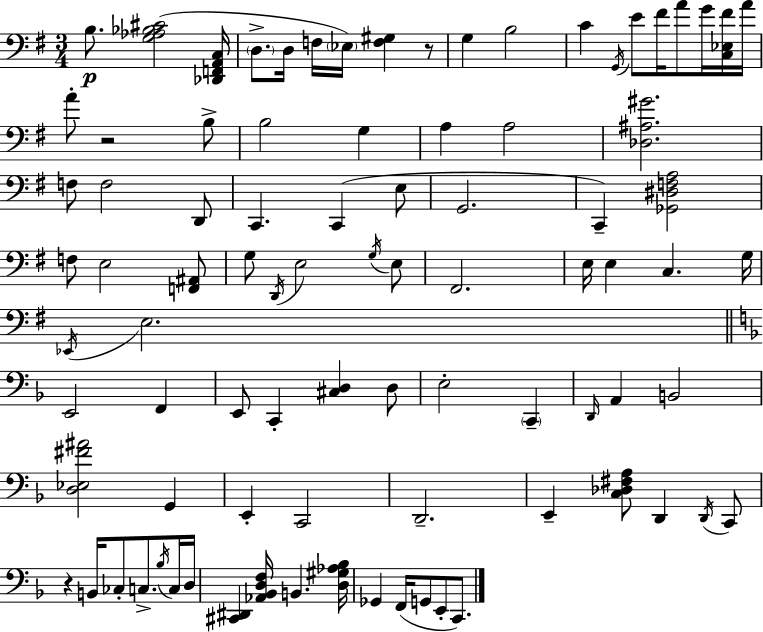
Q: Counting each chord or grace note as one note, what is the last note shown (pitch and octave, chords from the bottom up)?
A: C2